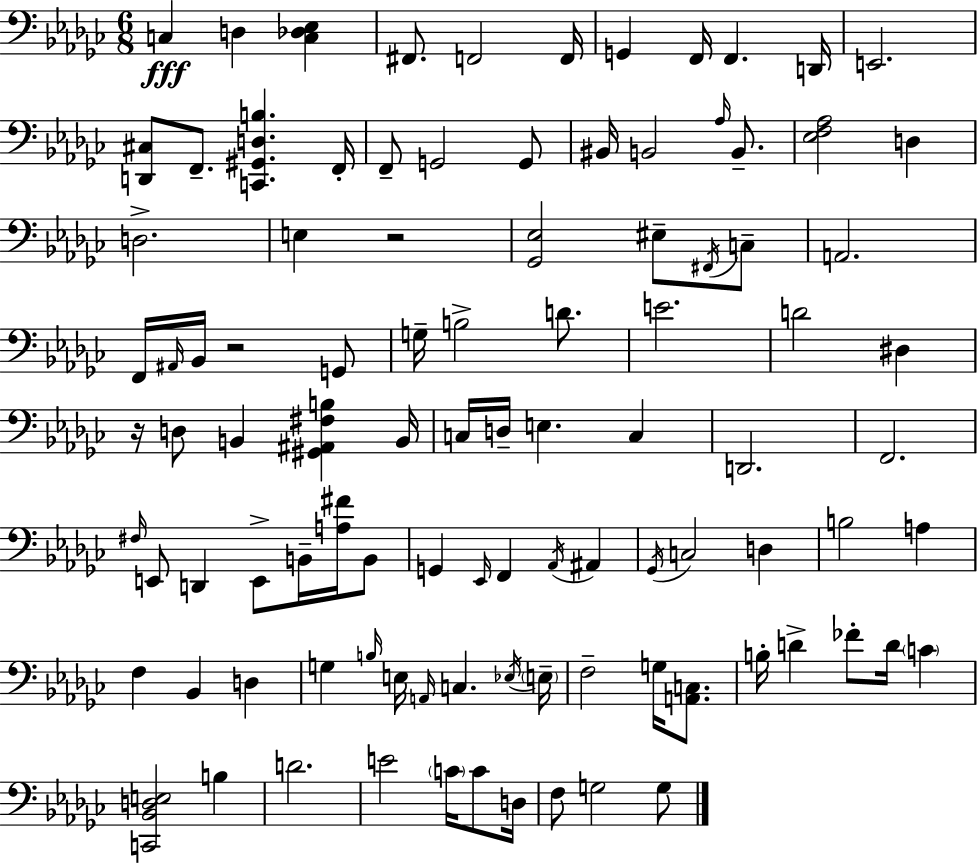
{
  \clef bass
  \numericTimeSignature
  \time 6/8
  \key ees \minor
  c4\fff d4 <c des ees>4 | fis,8. f,2 f,16 | g,4 f,16 f,4. d,16 | e,2. | \break <d, cis>8 f,8.-- <c, gis, d b>4. f,16-. | f,8-- g,2 g,8 | bis,16 b,2 \grace { aes16 } b,8.-- | <ees f aes>2 d4 | \break d2.-> | e4 r2 | <ges, ees>2 eis8-- \acciaccatura { fis,16 } c8-- | a,2. | \break f,16 \grace { ais,16 } bes,16 r2 g,8 | g16-- b2-> d'8. | e'2. | d'2 dis4 | \break r16 d8 b,4 <gis, ais, fis b>4 b,16 | c16 d16-- e4. c4 | d,2. | f,2. | \break \grace { fis16 } e,8 d,4 e,8-> b,16-- <a fis'>16 b,8 | g,4 \grace { ees,16 } f,4 \acciaccatura { aes,16 } ais,4 | \acciaccatura { ges,16 } c2 d4 | b2 a4 | \break f4 bes,4 d4 | g4 \grace { b16 } e16 \grace { a,16 } c4. \acciaccatura { ees16 } \parenthesize e16-- | f2-- g16 <a, c>8. | b16-. d'4-> fes'8-. d'16 \parenthesize c'4 | \break <c, bes, d e>2 b4 | d'2. | e'2 \parenthesize c'16 c'8 d16 | f8 g2 g8 | \break \bar "|."
}